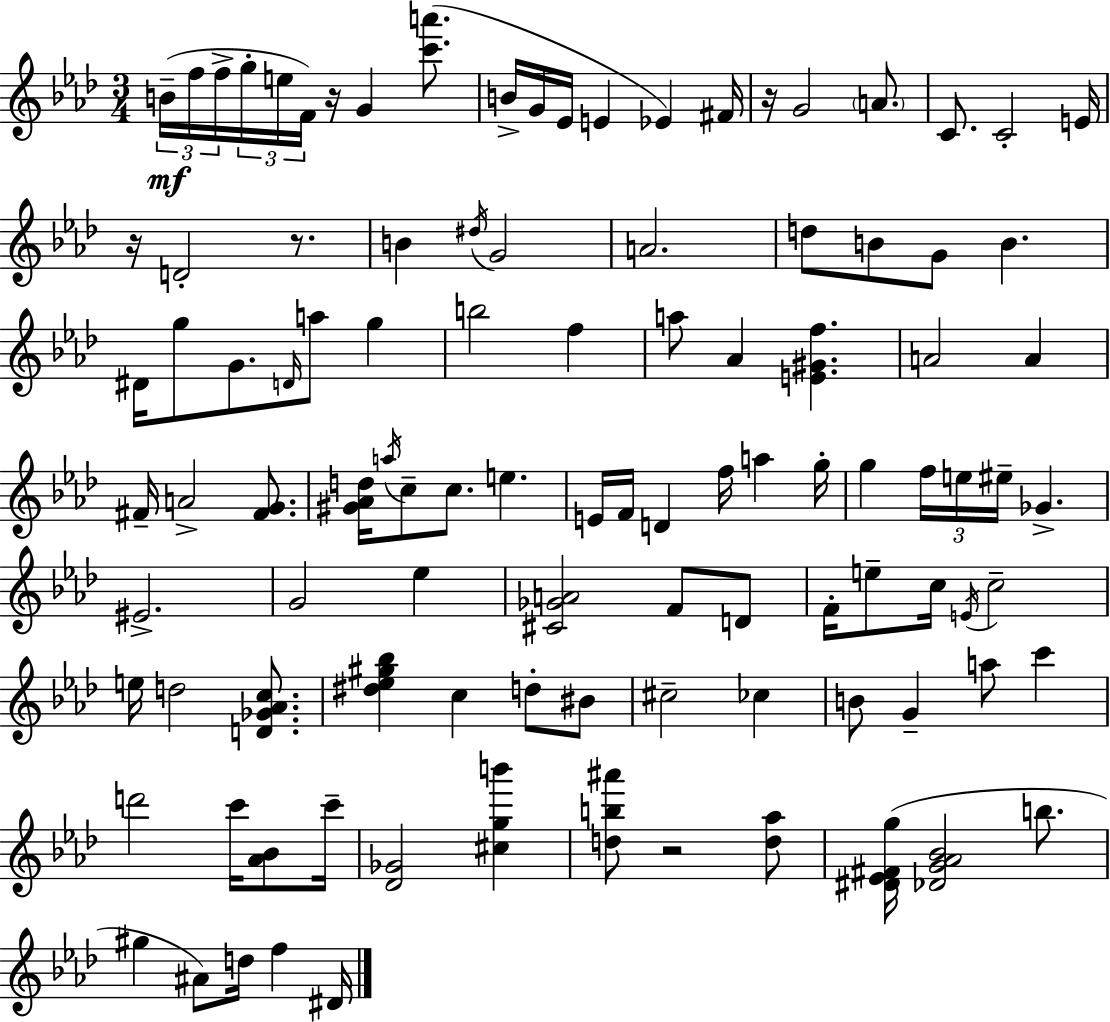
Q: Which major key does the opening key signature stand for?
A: Ab major